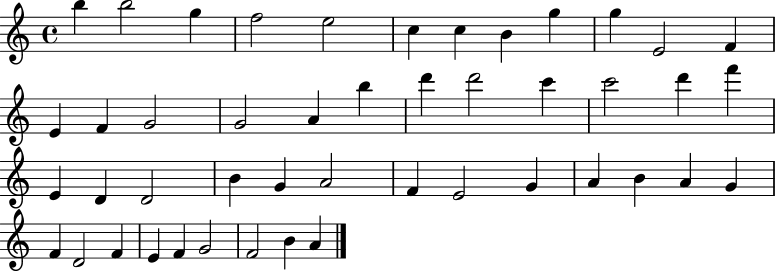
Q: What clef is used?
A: treble